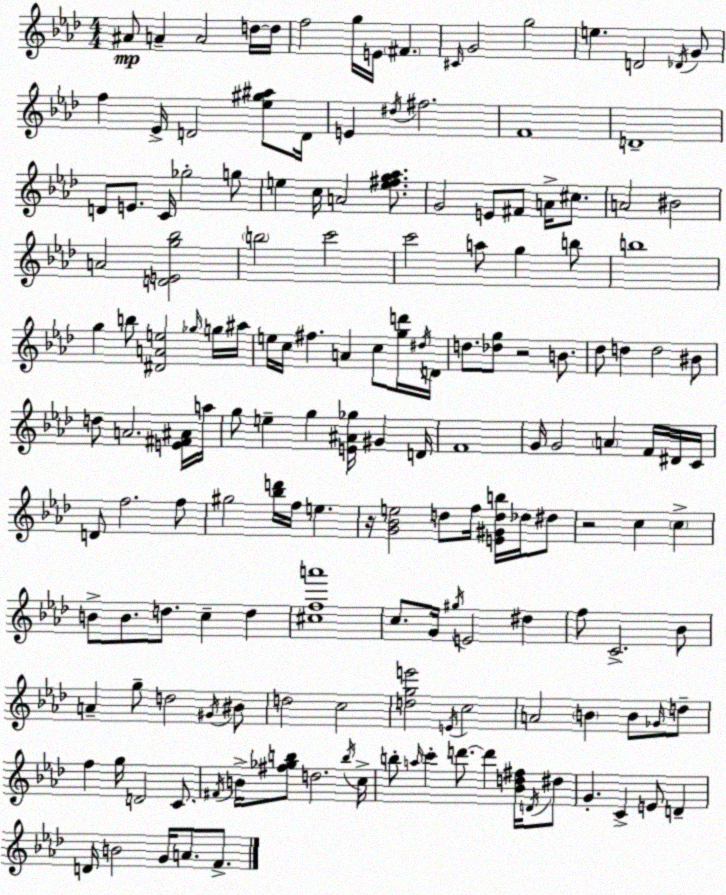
X:1
T:
M:4/4
L:1/8
K:Ab
!mp!^A !tenuto!=A2 =A4 =d/2- =d/2 | f4 g/2 =E/2 ^F3 | {^C/2} G4 g4 | =e3 =D4 {/_D/2} G |
f2 !accent!E/2 =D4 [e^g^a] =D/2 | =E2 {/^d/2} ^f6 | F8 | !tenuto!=D8 |
=D =E3/2 C/2 ._g4 =g | =e2 c/2 =A4 [=e^fg_a]3/2 | G4 =E ^F !accent!=A/2 ^c3/2 | =A4 ^B4 |
=A4 [=D=Egb]4 | =b4 c'4 | c'4 =a g2 =b | =b8 |
g2 =b [^D=A=e]4 {_g/2} =g/2 ^a/2 | =e/2 c/2 ^f3 =A2 c [g=d']/2 {/^d/2} =D/2 | =d3/2 [_dg] z4 =B3/2 | d =d2 =d4 ^B |
=d =A6 [=E^F^A]/2 =a/2 | g !tenuto!=e2 g2 [=E^A_g]/2 ^G2 =D/2 | F8 | G/2 G4 =A2 F/2 ^D/2 C/2 |
=D f6 f | ^g4 [b=d']/2 f/2 =e3 | z/2 [GB=e]4 =d f/2 [=E^G=d=b]/2 _d/2 ^d | z4 c2 !accent!c2 |
!accent!=B =B3/2 =d3/2 !tenuto!c2 =d2 | [^cf=a']8 | c3/2 G/2 {/^g/2} =E4 ^d2 | f !accent!C6 B |
!tenuto!=A2 !tenuto!g =d4 {/^G/2} ^B | =d4 c4 | [=dg=e']4 {/=E/2} c4 | =A4 =B2 =B {_G/2} !tenuto!=d |
f2 g/2 =D4 C3/2 | {/^F/2} !accent!=B/2 [^f_g=b] =d6 {/=b/2} !accent!c/2 | .=b {=a/2} .c'2 =d'3/2- =d'2 [_B=d^f]/2 {/=D/2} ^d | .G3 !accent!C2 =E !tenuto!=D2 |
=D/2 =B4 G/2 =A3/2 !accent!F3/2 |]